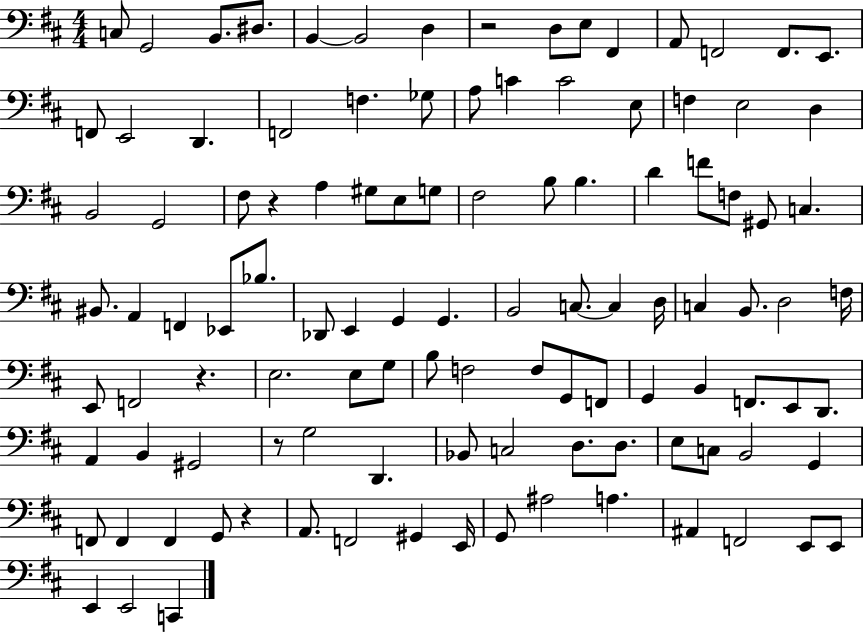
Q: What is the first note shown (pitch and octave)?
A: C3